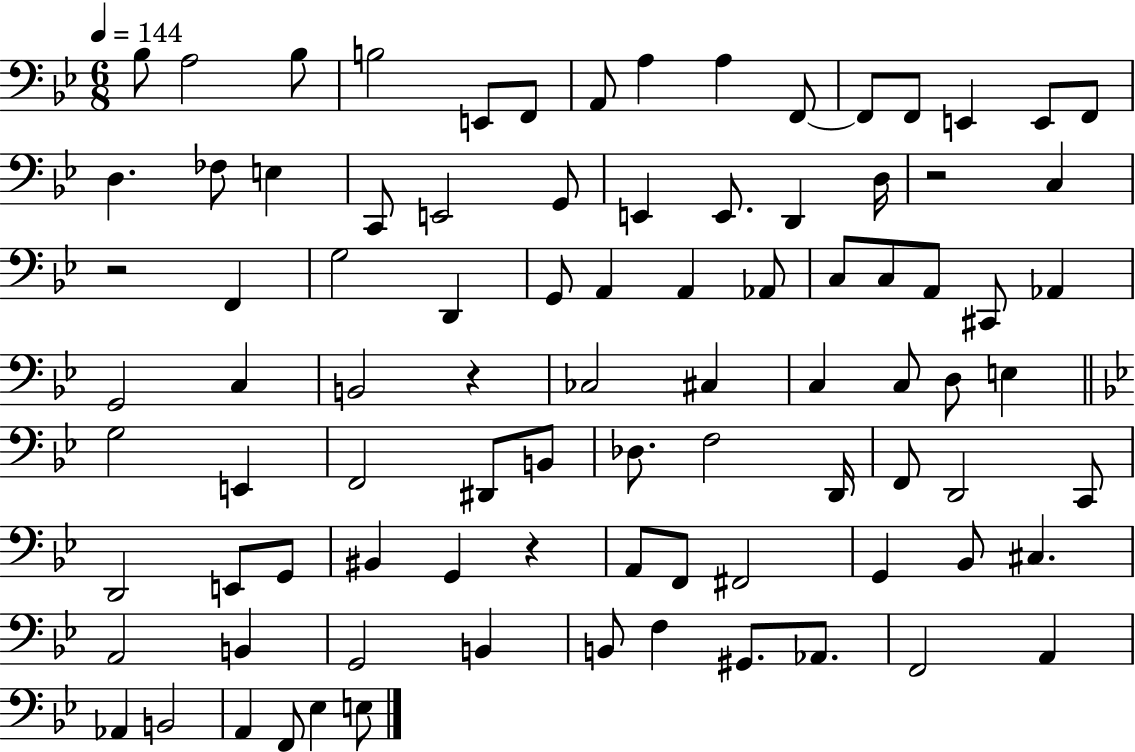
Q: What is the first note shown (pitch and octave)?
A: Bb3